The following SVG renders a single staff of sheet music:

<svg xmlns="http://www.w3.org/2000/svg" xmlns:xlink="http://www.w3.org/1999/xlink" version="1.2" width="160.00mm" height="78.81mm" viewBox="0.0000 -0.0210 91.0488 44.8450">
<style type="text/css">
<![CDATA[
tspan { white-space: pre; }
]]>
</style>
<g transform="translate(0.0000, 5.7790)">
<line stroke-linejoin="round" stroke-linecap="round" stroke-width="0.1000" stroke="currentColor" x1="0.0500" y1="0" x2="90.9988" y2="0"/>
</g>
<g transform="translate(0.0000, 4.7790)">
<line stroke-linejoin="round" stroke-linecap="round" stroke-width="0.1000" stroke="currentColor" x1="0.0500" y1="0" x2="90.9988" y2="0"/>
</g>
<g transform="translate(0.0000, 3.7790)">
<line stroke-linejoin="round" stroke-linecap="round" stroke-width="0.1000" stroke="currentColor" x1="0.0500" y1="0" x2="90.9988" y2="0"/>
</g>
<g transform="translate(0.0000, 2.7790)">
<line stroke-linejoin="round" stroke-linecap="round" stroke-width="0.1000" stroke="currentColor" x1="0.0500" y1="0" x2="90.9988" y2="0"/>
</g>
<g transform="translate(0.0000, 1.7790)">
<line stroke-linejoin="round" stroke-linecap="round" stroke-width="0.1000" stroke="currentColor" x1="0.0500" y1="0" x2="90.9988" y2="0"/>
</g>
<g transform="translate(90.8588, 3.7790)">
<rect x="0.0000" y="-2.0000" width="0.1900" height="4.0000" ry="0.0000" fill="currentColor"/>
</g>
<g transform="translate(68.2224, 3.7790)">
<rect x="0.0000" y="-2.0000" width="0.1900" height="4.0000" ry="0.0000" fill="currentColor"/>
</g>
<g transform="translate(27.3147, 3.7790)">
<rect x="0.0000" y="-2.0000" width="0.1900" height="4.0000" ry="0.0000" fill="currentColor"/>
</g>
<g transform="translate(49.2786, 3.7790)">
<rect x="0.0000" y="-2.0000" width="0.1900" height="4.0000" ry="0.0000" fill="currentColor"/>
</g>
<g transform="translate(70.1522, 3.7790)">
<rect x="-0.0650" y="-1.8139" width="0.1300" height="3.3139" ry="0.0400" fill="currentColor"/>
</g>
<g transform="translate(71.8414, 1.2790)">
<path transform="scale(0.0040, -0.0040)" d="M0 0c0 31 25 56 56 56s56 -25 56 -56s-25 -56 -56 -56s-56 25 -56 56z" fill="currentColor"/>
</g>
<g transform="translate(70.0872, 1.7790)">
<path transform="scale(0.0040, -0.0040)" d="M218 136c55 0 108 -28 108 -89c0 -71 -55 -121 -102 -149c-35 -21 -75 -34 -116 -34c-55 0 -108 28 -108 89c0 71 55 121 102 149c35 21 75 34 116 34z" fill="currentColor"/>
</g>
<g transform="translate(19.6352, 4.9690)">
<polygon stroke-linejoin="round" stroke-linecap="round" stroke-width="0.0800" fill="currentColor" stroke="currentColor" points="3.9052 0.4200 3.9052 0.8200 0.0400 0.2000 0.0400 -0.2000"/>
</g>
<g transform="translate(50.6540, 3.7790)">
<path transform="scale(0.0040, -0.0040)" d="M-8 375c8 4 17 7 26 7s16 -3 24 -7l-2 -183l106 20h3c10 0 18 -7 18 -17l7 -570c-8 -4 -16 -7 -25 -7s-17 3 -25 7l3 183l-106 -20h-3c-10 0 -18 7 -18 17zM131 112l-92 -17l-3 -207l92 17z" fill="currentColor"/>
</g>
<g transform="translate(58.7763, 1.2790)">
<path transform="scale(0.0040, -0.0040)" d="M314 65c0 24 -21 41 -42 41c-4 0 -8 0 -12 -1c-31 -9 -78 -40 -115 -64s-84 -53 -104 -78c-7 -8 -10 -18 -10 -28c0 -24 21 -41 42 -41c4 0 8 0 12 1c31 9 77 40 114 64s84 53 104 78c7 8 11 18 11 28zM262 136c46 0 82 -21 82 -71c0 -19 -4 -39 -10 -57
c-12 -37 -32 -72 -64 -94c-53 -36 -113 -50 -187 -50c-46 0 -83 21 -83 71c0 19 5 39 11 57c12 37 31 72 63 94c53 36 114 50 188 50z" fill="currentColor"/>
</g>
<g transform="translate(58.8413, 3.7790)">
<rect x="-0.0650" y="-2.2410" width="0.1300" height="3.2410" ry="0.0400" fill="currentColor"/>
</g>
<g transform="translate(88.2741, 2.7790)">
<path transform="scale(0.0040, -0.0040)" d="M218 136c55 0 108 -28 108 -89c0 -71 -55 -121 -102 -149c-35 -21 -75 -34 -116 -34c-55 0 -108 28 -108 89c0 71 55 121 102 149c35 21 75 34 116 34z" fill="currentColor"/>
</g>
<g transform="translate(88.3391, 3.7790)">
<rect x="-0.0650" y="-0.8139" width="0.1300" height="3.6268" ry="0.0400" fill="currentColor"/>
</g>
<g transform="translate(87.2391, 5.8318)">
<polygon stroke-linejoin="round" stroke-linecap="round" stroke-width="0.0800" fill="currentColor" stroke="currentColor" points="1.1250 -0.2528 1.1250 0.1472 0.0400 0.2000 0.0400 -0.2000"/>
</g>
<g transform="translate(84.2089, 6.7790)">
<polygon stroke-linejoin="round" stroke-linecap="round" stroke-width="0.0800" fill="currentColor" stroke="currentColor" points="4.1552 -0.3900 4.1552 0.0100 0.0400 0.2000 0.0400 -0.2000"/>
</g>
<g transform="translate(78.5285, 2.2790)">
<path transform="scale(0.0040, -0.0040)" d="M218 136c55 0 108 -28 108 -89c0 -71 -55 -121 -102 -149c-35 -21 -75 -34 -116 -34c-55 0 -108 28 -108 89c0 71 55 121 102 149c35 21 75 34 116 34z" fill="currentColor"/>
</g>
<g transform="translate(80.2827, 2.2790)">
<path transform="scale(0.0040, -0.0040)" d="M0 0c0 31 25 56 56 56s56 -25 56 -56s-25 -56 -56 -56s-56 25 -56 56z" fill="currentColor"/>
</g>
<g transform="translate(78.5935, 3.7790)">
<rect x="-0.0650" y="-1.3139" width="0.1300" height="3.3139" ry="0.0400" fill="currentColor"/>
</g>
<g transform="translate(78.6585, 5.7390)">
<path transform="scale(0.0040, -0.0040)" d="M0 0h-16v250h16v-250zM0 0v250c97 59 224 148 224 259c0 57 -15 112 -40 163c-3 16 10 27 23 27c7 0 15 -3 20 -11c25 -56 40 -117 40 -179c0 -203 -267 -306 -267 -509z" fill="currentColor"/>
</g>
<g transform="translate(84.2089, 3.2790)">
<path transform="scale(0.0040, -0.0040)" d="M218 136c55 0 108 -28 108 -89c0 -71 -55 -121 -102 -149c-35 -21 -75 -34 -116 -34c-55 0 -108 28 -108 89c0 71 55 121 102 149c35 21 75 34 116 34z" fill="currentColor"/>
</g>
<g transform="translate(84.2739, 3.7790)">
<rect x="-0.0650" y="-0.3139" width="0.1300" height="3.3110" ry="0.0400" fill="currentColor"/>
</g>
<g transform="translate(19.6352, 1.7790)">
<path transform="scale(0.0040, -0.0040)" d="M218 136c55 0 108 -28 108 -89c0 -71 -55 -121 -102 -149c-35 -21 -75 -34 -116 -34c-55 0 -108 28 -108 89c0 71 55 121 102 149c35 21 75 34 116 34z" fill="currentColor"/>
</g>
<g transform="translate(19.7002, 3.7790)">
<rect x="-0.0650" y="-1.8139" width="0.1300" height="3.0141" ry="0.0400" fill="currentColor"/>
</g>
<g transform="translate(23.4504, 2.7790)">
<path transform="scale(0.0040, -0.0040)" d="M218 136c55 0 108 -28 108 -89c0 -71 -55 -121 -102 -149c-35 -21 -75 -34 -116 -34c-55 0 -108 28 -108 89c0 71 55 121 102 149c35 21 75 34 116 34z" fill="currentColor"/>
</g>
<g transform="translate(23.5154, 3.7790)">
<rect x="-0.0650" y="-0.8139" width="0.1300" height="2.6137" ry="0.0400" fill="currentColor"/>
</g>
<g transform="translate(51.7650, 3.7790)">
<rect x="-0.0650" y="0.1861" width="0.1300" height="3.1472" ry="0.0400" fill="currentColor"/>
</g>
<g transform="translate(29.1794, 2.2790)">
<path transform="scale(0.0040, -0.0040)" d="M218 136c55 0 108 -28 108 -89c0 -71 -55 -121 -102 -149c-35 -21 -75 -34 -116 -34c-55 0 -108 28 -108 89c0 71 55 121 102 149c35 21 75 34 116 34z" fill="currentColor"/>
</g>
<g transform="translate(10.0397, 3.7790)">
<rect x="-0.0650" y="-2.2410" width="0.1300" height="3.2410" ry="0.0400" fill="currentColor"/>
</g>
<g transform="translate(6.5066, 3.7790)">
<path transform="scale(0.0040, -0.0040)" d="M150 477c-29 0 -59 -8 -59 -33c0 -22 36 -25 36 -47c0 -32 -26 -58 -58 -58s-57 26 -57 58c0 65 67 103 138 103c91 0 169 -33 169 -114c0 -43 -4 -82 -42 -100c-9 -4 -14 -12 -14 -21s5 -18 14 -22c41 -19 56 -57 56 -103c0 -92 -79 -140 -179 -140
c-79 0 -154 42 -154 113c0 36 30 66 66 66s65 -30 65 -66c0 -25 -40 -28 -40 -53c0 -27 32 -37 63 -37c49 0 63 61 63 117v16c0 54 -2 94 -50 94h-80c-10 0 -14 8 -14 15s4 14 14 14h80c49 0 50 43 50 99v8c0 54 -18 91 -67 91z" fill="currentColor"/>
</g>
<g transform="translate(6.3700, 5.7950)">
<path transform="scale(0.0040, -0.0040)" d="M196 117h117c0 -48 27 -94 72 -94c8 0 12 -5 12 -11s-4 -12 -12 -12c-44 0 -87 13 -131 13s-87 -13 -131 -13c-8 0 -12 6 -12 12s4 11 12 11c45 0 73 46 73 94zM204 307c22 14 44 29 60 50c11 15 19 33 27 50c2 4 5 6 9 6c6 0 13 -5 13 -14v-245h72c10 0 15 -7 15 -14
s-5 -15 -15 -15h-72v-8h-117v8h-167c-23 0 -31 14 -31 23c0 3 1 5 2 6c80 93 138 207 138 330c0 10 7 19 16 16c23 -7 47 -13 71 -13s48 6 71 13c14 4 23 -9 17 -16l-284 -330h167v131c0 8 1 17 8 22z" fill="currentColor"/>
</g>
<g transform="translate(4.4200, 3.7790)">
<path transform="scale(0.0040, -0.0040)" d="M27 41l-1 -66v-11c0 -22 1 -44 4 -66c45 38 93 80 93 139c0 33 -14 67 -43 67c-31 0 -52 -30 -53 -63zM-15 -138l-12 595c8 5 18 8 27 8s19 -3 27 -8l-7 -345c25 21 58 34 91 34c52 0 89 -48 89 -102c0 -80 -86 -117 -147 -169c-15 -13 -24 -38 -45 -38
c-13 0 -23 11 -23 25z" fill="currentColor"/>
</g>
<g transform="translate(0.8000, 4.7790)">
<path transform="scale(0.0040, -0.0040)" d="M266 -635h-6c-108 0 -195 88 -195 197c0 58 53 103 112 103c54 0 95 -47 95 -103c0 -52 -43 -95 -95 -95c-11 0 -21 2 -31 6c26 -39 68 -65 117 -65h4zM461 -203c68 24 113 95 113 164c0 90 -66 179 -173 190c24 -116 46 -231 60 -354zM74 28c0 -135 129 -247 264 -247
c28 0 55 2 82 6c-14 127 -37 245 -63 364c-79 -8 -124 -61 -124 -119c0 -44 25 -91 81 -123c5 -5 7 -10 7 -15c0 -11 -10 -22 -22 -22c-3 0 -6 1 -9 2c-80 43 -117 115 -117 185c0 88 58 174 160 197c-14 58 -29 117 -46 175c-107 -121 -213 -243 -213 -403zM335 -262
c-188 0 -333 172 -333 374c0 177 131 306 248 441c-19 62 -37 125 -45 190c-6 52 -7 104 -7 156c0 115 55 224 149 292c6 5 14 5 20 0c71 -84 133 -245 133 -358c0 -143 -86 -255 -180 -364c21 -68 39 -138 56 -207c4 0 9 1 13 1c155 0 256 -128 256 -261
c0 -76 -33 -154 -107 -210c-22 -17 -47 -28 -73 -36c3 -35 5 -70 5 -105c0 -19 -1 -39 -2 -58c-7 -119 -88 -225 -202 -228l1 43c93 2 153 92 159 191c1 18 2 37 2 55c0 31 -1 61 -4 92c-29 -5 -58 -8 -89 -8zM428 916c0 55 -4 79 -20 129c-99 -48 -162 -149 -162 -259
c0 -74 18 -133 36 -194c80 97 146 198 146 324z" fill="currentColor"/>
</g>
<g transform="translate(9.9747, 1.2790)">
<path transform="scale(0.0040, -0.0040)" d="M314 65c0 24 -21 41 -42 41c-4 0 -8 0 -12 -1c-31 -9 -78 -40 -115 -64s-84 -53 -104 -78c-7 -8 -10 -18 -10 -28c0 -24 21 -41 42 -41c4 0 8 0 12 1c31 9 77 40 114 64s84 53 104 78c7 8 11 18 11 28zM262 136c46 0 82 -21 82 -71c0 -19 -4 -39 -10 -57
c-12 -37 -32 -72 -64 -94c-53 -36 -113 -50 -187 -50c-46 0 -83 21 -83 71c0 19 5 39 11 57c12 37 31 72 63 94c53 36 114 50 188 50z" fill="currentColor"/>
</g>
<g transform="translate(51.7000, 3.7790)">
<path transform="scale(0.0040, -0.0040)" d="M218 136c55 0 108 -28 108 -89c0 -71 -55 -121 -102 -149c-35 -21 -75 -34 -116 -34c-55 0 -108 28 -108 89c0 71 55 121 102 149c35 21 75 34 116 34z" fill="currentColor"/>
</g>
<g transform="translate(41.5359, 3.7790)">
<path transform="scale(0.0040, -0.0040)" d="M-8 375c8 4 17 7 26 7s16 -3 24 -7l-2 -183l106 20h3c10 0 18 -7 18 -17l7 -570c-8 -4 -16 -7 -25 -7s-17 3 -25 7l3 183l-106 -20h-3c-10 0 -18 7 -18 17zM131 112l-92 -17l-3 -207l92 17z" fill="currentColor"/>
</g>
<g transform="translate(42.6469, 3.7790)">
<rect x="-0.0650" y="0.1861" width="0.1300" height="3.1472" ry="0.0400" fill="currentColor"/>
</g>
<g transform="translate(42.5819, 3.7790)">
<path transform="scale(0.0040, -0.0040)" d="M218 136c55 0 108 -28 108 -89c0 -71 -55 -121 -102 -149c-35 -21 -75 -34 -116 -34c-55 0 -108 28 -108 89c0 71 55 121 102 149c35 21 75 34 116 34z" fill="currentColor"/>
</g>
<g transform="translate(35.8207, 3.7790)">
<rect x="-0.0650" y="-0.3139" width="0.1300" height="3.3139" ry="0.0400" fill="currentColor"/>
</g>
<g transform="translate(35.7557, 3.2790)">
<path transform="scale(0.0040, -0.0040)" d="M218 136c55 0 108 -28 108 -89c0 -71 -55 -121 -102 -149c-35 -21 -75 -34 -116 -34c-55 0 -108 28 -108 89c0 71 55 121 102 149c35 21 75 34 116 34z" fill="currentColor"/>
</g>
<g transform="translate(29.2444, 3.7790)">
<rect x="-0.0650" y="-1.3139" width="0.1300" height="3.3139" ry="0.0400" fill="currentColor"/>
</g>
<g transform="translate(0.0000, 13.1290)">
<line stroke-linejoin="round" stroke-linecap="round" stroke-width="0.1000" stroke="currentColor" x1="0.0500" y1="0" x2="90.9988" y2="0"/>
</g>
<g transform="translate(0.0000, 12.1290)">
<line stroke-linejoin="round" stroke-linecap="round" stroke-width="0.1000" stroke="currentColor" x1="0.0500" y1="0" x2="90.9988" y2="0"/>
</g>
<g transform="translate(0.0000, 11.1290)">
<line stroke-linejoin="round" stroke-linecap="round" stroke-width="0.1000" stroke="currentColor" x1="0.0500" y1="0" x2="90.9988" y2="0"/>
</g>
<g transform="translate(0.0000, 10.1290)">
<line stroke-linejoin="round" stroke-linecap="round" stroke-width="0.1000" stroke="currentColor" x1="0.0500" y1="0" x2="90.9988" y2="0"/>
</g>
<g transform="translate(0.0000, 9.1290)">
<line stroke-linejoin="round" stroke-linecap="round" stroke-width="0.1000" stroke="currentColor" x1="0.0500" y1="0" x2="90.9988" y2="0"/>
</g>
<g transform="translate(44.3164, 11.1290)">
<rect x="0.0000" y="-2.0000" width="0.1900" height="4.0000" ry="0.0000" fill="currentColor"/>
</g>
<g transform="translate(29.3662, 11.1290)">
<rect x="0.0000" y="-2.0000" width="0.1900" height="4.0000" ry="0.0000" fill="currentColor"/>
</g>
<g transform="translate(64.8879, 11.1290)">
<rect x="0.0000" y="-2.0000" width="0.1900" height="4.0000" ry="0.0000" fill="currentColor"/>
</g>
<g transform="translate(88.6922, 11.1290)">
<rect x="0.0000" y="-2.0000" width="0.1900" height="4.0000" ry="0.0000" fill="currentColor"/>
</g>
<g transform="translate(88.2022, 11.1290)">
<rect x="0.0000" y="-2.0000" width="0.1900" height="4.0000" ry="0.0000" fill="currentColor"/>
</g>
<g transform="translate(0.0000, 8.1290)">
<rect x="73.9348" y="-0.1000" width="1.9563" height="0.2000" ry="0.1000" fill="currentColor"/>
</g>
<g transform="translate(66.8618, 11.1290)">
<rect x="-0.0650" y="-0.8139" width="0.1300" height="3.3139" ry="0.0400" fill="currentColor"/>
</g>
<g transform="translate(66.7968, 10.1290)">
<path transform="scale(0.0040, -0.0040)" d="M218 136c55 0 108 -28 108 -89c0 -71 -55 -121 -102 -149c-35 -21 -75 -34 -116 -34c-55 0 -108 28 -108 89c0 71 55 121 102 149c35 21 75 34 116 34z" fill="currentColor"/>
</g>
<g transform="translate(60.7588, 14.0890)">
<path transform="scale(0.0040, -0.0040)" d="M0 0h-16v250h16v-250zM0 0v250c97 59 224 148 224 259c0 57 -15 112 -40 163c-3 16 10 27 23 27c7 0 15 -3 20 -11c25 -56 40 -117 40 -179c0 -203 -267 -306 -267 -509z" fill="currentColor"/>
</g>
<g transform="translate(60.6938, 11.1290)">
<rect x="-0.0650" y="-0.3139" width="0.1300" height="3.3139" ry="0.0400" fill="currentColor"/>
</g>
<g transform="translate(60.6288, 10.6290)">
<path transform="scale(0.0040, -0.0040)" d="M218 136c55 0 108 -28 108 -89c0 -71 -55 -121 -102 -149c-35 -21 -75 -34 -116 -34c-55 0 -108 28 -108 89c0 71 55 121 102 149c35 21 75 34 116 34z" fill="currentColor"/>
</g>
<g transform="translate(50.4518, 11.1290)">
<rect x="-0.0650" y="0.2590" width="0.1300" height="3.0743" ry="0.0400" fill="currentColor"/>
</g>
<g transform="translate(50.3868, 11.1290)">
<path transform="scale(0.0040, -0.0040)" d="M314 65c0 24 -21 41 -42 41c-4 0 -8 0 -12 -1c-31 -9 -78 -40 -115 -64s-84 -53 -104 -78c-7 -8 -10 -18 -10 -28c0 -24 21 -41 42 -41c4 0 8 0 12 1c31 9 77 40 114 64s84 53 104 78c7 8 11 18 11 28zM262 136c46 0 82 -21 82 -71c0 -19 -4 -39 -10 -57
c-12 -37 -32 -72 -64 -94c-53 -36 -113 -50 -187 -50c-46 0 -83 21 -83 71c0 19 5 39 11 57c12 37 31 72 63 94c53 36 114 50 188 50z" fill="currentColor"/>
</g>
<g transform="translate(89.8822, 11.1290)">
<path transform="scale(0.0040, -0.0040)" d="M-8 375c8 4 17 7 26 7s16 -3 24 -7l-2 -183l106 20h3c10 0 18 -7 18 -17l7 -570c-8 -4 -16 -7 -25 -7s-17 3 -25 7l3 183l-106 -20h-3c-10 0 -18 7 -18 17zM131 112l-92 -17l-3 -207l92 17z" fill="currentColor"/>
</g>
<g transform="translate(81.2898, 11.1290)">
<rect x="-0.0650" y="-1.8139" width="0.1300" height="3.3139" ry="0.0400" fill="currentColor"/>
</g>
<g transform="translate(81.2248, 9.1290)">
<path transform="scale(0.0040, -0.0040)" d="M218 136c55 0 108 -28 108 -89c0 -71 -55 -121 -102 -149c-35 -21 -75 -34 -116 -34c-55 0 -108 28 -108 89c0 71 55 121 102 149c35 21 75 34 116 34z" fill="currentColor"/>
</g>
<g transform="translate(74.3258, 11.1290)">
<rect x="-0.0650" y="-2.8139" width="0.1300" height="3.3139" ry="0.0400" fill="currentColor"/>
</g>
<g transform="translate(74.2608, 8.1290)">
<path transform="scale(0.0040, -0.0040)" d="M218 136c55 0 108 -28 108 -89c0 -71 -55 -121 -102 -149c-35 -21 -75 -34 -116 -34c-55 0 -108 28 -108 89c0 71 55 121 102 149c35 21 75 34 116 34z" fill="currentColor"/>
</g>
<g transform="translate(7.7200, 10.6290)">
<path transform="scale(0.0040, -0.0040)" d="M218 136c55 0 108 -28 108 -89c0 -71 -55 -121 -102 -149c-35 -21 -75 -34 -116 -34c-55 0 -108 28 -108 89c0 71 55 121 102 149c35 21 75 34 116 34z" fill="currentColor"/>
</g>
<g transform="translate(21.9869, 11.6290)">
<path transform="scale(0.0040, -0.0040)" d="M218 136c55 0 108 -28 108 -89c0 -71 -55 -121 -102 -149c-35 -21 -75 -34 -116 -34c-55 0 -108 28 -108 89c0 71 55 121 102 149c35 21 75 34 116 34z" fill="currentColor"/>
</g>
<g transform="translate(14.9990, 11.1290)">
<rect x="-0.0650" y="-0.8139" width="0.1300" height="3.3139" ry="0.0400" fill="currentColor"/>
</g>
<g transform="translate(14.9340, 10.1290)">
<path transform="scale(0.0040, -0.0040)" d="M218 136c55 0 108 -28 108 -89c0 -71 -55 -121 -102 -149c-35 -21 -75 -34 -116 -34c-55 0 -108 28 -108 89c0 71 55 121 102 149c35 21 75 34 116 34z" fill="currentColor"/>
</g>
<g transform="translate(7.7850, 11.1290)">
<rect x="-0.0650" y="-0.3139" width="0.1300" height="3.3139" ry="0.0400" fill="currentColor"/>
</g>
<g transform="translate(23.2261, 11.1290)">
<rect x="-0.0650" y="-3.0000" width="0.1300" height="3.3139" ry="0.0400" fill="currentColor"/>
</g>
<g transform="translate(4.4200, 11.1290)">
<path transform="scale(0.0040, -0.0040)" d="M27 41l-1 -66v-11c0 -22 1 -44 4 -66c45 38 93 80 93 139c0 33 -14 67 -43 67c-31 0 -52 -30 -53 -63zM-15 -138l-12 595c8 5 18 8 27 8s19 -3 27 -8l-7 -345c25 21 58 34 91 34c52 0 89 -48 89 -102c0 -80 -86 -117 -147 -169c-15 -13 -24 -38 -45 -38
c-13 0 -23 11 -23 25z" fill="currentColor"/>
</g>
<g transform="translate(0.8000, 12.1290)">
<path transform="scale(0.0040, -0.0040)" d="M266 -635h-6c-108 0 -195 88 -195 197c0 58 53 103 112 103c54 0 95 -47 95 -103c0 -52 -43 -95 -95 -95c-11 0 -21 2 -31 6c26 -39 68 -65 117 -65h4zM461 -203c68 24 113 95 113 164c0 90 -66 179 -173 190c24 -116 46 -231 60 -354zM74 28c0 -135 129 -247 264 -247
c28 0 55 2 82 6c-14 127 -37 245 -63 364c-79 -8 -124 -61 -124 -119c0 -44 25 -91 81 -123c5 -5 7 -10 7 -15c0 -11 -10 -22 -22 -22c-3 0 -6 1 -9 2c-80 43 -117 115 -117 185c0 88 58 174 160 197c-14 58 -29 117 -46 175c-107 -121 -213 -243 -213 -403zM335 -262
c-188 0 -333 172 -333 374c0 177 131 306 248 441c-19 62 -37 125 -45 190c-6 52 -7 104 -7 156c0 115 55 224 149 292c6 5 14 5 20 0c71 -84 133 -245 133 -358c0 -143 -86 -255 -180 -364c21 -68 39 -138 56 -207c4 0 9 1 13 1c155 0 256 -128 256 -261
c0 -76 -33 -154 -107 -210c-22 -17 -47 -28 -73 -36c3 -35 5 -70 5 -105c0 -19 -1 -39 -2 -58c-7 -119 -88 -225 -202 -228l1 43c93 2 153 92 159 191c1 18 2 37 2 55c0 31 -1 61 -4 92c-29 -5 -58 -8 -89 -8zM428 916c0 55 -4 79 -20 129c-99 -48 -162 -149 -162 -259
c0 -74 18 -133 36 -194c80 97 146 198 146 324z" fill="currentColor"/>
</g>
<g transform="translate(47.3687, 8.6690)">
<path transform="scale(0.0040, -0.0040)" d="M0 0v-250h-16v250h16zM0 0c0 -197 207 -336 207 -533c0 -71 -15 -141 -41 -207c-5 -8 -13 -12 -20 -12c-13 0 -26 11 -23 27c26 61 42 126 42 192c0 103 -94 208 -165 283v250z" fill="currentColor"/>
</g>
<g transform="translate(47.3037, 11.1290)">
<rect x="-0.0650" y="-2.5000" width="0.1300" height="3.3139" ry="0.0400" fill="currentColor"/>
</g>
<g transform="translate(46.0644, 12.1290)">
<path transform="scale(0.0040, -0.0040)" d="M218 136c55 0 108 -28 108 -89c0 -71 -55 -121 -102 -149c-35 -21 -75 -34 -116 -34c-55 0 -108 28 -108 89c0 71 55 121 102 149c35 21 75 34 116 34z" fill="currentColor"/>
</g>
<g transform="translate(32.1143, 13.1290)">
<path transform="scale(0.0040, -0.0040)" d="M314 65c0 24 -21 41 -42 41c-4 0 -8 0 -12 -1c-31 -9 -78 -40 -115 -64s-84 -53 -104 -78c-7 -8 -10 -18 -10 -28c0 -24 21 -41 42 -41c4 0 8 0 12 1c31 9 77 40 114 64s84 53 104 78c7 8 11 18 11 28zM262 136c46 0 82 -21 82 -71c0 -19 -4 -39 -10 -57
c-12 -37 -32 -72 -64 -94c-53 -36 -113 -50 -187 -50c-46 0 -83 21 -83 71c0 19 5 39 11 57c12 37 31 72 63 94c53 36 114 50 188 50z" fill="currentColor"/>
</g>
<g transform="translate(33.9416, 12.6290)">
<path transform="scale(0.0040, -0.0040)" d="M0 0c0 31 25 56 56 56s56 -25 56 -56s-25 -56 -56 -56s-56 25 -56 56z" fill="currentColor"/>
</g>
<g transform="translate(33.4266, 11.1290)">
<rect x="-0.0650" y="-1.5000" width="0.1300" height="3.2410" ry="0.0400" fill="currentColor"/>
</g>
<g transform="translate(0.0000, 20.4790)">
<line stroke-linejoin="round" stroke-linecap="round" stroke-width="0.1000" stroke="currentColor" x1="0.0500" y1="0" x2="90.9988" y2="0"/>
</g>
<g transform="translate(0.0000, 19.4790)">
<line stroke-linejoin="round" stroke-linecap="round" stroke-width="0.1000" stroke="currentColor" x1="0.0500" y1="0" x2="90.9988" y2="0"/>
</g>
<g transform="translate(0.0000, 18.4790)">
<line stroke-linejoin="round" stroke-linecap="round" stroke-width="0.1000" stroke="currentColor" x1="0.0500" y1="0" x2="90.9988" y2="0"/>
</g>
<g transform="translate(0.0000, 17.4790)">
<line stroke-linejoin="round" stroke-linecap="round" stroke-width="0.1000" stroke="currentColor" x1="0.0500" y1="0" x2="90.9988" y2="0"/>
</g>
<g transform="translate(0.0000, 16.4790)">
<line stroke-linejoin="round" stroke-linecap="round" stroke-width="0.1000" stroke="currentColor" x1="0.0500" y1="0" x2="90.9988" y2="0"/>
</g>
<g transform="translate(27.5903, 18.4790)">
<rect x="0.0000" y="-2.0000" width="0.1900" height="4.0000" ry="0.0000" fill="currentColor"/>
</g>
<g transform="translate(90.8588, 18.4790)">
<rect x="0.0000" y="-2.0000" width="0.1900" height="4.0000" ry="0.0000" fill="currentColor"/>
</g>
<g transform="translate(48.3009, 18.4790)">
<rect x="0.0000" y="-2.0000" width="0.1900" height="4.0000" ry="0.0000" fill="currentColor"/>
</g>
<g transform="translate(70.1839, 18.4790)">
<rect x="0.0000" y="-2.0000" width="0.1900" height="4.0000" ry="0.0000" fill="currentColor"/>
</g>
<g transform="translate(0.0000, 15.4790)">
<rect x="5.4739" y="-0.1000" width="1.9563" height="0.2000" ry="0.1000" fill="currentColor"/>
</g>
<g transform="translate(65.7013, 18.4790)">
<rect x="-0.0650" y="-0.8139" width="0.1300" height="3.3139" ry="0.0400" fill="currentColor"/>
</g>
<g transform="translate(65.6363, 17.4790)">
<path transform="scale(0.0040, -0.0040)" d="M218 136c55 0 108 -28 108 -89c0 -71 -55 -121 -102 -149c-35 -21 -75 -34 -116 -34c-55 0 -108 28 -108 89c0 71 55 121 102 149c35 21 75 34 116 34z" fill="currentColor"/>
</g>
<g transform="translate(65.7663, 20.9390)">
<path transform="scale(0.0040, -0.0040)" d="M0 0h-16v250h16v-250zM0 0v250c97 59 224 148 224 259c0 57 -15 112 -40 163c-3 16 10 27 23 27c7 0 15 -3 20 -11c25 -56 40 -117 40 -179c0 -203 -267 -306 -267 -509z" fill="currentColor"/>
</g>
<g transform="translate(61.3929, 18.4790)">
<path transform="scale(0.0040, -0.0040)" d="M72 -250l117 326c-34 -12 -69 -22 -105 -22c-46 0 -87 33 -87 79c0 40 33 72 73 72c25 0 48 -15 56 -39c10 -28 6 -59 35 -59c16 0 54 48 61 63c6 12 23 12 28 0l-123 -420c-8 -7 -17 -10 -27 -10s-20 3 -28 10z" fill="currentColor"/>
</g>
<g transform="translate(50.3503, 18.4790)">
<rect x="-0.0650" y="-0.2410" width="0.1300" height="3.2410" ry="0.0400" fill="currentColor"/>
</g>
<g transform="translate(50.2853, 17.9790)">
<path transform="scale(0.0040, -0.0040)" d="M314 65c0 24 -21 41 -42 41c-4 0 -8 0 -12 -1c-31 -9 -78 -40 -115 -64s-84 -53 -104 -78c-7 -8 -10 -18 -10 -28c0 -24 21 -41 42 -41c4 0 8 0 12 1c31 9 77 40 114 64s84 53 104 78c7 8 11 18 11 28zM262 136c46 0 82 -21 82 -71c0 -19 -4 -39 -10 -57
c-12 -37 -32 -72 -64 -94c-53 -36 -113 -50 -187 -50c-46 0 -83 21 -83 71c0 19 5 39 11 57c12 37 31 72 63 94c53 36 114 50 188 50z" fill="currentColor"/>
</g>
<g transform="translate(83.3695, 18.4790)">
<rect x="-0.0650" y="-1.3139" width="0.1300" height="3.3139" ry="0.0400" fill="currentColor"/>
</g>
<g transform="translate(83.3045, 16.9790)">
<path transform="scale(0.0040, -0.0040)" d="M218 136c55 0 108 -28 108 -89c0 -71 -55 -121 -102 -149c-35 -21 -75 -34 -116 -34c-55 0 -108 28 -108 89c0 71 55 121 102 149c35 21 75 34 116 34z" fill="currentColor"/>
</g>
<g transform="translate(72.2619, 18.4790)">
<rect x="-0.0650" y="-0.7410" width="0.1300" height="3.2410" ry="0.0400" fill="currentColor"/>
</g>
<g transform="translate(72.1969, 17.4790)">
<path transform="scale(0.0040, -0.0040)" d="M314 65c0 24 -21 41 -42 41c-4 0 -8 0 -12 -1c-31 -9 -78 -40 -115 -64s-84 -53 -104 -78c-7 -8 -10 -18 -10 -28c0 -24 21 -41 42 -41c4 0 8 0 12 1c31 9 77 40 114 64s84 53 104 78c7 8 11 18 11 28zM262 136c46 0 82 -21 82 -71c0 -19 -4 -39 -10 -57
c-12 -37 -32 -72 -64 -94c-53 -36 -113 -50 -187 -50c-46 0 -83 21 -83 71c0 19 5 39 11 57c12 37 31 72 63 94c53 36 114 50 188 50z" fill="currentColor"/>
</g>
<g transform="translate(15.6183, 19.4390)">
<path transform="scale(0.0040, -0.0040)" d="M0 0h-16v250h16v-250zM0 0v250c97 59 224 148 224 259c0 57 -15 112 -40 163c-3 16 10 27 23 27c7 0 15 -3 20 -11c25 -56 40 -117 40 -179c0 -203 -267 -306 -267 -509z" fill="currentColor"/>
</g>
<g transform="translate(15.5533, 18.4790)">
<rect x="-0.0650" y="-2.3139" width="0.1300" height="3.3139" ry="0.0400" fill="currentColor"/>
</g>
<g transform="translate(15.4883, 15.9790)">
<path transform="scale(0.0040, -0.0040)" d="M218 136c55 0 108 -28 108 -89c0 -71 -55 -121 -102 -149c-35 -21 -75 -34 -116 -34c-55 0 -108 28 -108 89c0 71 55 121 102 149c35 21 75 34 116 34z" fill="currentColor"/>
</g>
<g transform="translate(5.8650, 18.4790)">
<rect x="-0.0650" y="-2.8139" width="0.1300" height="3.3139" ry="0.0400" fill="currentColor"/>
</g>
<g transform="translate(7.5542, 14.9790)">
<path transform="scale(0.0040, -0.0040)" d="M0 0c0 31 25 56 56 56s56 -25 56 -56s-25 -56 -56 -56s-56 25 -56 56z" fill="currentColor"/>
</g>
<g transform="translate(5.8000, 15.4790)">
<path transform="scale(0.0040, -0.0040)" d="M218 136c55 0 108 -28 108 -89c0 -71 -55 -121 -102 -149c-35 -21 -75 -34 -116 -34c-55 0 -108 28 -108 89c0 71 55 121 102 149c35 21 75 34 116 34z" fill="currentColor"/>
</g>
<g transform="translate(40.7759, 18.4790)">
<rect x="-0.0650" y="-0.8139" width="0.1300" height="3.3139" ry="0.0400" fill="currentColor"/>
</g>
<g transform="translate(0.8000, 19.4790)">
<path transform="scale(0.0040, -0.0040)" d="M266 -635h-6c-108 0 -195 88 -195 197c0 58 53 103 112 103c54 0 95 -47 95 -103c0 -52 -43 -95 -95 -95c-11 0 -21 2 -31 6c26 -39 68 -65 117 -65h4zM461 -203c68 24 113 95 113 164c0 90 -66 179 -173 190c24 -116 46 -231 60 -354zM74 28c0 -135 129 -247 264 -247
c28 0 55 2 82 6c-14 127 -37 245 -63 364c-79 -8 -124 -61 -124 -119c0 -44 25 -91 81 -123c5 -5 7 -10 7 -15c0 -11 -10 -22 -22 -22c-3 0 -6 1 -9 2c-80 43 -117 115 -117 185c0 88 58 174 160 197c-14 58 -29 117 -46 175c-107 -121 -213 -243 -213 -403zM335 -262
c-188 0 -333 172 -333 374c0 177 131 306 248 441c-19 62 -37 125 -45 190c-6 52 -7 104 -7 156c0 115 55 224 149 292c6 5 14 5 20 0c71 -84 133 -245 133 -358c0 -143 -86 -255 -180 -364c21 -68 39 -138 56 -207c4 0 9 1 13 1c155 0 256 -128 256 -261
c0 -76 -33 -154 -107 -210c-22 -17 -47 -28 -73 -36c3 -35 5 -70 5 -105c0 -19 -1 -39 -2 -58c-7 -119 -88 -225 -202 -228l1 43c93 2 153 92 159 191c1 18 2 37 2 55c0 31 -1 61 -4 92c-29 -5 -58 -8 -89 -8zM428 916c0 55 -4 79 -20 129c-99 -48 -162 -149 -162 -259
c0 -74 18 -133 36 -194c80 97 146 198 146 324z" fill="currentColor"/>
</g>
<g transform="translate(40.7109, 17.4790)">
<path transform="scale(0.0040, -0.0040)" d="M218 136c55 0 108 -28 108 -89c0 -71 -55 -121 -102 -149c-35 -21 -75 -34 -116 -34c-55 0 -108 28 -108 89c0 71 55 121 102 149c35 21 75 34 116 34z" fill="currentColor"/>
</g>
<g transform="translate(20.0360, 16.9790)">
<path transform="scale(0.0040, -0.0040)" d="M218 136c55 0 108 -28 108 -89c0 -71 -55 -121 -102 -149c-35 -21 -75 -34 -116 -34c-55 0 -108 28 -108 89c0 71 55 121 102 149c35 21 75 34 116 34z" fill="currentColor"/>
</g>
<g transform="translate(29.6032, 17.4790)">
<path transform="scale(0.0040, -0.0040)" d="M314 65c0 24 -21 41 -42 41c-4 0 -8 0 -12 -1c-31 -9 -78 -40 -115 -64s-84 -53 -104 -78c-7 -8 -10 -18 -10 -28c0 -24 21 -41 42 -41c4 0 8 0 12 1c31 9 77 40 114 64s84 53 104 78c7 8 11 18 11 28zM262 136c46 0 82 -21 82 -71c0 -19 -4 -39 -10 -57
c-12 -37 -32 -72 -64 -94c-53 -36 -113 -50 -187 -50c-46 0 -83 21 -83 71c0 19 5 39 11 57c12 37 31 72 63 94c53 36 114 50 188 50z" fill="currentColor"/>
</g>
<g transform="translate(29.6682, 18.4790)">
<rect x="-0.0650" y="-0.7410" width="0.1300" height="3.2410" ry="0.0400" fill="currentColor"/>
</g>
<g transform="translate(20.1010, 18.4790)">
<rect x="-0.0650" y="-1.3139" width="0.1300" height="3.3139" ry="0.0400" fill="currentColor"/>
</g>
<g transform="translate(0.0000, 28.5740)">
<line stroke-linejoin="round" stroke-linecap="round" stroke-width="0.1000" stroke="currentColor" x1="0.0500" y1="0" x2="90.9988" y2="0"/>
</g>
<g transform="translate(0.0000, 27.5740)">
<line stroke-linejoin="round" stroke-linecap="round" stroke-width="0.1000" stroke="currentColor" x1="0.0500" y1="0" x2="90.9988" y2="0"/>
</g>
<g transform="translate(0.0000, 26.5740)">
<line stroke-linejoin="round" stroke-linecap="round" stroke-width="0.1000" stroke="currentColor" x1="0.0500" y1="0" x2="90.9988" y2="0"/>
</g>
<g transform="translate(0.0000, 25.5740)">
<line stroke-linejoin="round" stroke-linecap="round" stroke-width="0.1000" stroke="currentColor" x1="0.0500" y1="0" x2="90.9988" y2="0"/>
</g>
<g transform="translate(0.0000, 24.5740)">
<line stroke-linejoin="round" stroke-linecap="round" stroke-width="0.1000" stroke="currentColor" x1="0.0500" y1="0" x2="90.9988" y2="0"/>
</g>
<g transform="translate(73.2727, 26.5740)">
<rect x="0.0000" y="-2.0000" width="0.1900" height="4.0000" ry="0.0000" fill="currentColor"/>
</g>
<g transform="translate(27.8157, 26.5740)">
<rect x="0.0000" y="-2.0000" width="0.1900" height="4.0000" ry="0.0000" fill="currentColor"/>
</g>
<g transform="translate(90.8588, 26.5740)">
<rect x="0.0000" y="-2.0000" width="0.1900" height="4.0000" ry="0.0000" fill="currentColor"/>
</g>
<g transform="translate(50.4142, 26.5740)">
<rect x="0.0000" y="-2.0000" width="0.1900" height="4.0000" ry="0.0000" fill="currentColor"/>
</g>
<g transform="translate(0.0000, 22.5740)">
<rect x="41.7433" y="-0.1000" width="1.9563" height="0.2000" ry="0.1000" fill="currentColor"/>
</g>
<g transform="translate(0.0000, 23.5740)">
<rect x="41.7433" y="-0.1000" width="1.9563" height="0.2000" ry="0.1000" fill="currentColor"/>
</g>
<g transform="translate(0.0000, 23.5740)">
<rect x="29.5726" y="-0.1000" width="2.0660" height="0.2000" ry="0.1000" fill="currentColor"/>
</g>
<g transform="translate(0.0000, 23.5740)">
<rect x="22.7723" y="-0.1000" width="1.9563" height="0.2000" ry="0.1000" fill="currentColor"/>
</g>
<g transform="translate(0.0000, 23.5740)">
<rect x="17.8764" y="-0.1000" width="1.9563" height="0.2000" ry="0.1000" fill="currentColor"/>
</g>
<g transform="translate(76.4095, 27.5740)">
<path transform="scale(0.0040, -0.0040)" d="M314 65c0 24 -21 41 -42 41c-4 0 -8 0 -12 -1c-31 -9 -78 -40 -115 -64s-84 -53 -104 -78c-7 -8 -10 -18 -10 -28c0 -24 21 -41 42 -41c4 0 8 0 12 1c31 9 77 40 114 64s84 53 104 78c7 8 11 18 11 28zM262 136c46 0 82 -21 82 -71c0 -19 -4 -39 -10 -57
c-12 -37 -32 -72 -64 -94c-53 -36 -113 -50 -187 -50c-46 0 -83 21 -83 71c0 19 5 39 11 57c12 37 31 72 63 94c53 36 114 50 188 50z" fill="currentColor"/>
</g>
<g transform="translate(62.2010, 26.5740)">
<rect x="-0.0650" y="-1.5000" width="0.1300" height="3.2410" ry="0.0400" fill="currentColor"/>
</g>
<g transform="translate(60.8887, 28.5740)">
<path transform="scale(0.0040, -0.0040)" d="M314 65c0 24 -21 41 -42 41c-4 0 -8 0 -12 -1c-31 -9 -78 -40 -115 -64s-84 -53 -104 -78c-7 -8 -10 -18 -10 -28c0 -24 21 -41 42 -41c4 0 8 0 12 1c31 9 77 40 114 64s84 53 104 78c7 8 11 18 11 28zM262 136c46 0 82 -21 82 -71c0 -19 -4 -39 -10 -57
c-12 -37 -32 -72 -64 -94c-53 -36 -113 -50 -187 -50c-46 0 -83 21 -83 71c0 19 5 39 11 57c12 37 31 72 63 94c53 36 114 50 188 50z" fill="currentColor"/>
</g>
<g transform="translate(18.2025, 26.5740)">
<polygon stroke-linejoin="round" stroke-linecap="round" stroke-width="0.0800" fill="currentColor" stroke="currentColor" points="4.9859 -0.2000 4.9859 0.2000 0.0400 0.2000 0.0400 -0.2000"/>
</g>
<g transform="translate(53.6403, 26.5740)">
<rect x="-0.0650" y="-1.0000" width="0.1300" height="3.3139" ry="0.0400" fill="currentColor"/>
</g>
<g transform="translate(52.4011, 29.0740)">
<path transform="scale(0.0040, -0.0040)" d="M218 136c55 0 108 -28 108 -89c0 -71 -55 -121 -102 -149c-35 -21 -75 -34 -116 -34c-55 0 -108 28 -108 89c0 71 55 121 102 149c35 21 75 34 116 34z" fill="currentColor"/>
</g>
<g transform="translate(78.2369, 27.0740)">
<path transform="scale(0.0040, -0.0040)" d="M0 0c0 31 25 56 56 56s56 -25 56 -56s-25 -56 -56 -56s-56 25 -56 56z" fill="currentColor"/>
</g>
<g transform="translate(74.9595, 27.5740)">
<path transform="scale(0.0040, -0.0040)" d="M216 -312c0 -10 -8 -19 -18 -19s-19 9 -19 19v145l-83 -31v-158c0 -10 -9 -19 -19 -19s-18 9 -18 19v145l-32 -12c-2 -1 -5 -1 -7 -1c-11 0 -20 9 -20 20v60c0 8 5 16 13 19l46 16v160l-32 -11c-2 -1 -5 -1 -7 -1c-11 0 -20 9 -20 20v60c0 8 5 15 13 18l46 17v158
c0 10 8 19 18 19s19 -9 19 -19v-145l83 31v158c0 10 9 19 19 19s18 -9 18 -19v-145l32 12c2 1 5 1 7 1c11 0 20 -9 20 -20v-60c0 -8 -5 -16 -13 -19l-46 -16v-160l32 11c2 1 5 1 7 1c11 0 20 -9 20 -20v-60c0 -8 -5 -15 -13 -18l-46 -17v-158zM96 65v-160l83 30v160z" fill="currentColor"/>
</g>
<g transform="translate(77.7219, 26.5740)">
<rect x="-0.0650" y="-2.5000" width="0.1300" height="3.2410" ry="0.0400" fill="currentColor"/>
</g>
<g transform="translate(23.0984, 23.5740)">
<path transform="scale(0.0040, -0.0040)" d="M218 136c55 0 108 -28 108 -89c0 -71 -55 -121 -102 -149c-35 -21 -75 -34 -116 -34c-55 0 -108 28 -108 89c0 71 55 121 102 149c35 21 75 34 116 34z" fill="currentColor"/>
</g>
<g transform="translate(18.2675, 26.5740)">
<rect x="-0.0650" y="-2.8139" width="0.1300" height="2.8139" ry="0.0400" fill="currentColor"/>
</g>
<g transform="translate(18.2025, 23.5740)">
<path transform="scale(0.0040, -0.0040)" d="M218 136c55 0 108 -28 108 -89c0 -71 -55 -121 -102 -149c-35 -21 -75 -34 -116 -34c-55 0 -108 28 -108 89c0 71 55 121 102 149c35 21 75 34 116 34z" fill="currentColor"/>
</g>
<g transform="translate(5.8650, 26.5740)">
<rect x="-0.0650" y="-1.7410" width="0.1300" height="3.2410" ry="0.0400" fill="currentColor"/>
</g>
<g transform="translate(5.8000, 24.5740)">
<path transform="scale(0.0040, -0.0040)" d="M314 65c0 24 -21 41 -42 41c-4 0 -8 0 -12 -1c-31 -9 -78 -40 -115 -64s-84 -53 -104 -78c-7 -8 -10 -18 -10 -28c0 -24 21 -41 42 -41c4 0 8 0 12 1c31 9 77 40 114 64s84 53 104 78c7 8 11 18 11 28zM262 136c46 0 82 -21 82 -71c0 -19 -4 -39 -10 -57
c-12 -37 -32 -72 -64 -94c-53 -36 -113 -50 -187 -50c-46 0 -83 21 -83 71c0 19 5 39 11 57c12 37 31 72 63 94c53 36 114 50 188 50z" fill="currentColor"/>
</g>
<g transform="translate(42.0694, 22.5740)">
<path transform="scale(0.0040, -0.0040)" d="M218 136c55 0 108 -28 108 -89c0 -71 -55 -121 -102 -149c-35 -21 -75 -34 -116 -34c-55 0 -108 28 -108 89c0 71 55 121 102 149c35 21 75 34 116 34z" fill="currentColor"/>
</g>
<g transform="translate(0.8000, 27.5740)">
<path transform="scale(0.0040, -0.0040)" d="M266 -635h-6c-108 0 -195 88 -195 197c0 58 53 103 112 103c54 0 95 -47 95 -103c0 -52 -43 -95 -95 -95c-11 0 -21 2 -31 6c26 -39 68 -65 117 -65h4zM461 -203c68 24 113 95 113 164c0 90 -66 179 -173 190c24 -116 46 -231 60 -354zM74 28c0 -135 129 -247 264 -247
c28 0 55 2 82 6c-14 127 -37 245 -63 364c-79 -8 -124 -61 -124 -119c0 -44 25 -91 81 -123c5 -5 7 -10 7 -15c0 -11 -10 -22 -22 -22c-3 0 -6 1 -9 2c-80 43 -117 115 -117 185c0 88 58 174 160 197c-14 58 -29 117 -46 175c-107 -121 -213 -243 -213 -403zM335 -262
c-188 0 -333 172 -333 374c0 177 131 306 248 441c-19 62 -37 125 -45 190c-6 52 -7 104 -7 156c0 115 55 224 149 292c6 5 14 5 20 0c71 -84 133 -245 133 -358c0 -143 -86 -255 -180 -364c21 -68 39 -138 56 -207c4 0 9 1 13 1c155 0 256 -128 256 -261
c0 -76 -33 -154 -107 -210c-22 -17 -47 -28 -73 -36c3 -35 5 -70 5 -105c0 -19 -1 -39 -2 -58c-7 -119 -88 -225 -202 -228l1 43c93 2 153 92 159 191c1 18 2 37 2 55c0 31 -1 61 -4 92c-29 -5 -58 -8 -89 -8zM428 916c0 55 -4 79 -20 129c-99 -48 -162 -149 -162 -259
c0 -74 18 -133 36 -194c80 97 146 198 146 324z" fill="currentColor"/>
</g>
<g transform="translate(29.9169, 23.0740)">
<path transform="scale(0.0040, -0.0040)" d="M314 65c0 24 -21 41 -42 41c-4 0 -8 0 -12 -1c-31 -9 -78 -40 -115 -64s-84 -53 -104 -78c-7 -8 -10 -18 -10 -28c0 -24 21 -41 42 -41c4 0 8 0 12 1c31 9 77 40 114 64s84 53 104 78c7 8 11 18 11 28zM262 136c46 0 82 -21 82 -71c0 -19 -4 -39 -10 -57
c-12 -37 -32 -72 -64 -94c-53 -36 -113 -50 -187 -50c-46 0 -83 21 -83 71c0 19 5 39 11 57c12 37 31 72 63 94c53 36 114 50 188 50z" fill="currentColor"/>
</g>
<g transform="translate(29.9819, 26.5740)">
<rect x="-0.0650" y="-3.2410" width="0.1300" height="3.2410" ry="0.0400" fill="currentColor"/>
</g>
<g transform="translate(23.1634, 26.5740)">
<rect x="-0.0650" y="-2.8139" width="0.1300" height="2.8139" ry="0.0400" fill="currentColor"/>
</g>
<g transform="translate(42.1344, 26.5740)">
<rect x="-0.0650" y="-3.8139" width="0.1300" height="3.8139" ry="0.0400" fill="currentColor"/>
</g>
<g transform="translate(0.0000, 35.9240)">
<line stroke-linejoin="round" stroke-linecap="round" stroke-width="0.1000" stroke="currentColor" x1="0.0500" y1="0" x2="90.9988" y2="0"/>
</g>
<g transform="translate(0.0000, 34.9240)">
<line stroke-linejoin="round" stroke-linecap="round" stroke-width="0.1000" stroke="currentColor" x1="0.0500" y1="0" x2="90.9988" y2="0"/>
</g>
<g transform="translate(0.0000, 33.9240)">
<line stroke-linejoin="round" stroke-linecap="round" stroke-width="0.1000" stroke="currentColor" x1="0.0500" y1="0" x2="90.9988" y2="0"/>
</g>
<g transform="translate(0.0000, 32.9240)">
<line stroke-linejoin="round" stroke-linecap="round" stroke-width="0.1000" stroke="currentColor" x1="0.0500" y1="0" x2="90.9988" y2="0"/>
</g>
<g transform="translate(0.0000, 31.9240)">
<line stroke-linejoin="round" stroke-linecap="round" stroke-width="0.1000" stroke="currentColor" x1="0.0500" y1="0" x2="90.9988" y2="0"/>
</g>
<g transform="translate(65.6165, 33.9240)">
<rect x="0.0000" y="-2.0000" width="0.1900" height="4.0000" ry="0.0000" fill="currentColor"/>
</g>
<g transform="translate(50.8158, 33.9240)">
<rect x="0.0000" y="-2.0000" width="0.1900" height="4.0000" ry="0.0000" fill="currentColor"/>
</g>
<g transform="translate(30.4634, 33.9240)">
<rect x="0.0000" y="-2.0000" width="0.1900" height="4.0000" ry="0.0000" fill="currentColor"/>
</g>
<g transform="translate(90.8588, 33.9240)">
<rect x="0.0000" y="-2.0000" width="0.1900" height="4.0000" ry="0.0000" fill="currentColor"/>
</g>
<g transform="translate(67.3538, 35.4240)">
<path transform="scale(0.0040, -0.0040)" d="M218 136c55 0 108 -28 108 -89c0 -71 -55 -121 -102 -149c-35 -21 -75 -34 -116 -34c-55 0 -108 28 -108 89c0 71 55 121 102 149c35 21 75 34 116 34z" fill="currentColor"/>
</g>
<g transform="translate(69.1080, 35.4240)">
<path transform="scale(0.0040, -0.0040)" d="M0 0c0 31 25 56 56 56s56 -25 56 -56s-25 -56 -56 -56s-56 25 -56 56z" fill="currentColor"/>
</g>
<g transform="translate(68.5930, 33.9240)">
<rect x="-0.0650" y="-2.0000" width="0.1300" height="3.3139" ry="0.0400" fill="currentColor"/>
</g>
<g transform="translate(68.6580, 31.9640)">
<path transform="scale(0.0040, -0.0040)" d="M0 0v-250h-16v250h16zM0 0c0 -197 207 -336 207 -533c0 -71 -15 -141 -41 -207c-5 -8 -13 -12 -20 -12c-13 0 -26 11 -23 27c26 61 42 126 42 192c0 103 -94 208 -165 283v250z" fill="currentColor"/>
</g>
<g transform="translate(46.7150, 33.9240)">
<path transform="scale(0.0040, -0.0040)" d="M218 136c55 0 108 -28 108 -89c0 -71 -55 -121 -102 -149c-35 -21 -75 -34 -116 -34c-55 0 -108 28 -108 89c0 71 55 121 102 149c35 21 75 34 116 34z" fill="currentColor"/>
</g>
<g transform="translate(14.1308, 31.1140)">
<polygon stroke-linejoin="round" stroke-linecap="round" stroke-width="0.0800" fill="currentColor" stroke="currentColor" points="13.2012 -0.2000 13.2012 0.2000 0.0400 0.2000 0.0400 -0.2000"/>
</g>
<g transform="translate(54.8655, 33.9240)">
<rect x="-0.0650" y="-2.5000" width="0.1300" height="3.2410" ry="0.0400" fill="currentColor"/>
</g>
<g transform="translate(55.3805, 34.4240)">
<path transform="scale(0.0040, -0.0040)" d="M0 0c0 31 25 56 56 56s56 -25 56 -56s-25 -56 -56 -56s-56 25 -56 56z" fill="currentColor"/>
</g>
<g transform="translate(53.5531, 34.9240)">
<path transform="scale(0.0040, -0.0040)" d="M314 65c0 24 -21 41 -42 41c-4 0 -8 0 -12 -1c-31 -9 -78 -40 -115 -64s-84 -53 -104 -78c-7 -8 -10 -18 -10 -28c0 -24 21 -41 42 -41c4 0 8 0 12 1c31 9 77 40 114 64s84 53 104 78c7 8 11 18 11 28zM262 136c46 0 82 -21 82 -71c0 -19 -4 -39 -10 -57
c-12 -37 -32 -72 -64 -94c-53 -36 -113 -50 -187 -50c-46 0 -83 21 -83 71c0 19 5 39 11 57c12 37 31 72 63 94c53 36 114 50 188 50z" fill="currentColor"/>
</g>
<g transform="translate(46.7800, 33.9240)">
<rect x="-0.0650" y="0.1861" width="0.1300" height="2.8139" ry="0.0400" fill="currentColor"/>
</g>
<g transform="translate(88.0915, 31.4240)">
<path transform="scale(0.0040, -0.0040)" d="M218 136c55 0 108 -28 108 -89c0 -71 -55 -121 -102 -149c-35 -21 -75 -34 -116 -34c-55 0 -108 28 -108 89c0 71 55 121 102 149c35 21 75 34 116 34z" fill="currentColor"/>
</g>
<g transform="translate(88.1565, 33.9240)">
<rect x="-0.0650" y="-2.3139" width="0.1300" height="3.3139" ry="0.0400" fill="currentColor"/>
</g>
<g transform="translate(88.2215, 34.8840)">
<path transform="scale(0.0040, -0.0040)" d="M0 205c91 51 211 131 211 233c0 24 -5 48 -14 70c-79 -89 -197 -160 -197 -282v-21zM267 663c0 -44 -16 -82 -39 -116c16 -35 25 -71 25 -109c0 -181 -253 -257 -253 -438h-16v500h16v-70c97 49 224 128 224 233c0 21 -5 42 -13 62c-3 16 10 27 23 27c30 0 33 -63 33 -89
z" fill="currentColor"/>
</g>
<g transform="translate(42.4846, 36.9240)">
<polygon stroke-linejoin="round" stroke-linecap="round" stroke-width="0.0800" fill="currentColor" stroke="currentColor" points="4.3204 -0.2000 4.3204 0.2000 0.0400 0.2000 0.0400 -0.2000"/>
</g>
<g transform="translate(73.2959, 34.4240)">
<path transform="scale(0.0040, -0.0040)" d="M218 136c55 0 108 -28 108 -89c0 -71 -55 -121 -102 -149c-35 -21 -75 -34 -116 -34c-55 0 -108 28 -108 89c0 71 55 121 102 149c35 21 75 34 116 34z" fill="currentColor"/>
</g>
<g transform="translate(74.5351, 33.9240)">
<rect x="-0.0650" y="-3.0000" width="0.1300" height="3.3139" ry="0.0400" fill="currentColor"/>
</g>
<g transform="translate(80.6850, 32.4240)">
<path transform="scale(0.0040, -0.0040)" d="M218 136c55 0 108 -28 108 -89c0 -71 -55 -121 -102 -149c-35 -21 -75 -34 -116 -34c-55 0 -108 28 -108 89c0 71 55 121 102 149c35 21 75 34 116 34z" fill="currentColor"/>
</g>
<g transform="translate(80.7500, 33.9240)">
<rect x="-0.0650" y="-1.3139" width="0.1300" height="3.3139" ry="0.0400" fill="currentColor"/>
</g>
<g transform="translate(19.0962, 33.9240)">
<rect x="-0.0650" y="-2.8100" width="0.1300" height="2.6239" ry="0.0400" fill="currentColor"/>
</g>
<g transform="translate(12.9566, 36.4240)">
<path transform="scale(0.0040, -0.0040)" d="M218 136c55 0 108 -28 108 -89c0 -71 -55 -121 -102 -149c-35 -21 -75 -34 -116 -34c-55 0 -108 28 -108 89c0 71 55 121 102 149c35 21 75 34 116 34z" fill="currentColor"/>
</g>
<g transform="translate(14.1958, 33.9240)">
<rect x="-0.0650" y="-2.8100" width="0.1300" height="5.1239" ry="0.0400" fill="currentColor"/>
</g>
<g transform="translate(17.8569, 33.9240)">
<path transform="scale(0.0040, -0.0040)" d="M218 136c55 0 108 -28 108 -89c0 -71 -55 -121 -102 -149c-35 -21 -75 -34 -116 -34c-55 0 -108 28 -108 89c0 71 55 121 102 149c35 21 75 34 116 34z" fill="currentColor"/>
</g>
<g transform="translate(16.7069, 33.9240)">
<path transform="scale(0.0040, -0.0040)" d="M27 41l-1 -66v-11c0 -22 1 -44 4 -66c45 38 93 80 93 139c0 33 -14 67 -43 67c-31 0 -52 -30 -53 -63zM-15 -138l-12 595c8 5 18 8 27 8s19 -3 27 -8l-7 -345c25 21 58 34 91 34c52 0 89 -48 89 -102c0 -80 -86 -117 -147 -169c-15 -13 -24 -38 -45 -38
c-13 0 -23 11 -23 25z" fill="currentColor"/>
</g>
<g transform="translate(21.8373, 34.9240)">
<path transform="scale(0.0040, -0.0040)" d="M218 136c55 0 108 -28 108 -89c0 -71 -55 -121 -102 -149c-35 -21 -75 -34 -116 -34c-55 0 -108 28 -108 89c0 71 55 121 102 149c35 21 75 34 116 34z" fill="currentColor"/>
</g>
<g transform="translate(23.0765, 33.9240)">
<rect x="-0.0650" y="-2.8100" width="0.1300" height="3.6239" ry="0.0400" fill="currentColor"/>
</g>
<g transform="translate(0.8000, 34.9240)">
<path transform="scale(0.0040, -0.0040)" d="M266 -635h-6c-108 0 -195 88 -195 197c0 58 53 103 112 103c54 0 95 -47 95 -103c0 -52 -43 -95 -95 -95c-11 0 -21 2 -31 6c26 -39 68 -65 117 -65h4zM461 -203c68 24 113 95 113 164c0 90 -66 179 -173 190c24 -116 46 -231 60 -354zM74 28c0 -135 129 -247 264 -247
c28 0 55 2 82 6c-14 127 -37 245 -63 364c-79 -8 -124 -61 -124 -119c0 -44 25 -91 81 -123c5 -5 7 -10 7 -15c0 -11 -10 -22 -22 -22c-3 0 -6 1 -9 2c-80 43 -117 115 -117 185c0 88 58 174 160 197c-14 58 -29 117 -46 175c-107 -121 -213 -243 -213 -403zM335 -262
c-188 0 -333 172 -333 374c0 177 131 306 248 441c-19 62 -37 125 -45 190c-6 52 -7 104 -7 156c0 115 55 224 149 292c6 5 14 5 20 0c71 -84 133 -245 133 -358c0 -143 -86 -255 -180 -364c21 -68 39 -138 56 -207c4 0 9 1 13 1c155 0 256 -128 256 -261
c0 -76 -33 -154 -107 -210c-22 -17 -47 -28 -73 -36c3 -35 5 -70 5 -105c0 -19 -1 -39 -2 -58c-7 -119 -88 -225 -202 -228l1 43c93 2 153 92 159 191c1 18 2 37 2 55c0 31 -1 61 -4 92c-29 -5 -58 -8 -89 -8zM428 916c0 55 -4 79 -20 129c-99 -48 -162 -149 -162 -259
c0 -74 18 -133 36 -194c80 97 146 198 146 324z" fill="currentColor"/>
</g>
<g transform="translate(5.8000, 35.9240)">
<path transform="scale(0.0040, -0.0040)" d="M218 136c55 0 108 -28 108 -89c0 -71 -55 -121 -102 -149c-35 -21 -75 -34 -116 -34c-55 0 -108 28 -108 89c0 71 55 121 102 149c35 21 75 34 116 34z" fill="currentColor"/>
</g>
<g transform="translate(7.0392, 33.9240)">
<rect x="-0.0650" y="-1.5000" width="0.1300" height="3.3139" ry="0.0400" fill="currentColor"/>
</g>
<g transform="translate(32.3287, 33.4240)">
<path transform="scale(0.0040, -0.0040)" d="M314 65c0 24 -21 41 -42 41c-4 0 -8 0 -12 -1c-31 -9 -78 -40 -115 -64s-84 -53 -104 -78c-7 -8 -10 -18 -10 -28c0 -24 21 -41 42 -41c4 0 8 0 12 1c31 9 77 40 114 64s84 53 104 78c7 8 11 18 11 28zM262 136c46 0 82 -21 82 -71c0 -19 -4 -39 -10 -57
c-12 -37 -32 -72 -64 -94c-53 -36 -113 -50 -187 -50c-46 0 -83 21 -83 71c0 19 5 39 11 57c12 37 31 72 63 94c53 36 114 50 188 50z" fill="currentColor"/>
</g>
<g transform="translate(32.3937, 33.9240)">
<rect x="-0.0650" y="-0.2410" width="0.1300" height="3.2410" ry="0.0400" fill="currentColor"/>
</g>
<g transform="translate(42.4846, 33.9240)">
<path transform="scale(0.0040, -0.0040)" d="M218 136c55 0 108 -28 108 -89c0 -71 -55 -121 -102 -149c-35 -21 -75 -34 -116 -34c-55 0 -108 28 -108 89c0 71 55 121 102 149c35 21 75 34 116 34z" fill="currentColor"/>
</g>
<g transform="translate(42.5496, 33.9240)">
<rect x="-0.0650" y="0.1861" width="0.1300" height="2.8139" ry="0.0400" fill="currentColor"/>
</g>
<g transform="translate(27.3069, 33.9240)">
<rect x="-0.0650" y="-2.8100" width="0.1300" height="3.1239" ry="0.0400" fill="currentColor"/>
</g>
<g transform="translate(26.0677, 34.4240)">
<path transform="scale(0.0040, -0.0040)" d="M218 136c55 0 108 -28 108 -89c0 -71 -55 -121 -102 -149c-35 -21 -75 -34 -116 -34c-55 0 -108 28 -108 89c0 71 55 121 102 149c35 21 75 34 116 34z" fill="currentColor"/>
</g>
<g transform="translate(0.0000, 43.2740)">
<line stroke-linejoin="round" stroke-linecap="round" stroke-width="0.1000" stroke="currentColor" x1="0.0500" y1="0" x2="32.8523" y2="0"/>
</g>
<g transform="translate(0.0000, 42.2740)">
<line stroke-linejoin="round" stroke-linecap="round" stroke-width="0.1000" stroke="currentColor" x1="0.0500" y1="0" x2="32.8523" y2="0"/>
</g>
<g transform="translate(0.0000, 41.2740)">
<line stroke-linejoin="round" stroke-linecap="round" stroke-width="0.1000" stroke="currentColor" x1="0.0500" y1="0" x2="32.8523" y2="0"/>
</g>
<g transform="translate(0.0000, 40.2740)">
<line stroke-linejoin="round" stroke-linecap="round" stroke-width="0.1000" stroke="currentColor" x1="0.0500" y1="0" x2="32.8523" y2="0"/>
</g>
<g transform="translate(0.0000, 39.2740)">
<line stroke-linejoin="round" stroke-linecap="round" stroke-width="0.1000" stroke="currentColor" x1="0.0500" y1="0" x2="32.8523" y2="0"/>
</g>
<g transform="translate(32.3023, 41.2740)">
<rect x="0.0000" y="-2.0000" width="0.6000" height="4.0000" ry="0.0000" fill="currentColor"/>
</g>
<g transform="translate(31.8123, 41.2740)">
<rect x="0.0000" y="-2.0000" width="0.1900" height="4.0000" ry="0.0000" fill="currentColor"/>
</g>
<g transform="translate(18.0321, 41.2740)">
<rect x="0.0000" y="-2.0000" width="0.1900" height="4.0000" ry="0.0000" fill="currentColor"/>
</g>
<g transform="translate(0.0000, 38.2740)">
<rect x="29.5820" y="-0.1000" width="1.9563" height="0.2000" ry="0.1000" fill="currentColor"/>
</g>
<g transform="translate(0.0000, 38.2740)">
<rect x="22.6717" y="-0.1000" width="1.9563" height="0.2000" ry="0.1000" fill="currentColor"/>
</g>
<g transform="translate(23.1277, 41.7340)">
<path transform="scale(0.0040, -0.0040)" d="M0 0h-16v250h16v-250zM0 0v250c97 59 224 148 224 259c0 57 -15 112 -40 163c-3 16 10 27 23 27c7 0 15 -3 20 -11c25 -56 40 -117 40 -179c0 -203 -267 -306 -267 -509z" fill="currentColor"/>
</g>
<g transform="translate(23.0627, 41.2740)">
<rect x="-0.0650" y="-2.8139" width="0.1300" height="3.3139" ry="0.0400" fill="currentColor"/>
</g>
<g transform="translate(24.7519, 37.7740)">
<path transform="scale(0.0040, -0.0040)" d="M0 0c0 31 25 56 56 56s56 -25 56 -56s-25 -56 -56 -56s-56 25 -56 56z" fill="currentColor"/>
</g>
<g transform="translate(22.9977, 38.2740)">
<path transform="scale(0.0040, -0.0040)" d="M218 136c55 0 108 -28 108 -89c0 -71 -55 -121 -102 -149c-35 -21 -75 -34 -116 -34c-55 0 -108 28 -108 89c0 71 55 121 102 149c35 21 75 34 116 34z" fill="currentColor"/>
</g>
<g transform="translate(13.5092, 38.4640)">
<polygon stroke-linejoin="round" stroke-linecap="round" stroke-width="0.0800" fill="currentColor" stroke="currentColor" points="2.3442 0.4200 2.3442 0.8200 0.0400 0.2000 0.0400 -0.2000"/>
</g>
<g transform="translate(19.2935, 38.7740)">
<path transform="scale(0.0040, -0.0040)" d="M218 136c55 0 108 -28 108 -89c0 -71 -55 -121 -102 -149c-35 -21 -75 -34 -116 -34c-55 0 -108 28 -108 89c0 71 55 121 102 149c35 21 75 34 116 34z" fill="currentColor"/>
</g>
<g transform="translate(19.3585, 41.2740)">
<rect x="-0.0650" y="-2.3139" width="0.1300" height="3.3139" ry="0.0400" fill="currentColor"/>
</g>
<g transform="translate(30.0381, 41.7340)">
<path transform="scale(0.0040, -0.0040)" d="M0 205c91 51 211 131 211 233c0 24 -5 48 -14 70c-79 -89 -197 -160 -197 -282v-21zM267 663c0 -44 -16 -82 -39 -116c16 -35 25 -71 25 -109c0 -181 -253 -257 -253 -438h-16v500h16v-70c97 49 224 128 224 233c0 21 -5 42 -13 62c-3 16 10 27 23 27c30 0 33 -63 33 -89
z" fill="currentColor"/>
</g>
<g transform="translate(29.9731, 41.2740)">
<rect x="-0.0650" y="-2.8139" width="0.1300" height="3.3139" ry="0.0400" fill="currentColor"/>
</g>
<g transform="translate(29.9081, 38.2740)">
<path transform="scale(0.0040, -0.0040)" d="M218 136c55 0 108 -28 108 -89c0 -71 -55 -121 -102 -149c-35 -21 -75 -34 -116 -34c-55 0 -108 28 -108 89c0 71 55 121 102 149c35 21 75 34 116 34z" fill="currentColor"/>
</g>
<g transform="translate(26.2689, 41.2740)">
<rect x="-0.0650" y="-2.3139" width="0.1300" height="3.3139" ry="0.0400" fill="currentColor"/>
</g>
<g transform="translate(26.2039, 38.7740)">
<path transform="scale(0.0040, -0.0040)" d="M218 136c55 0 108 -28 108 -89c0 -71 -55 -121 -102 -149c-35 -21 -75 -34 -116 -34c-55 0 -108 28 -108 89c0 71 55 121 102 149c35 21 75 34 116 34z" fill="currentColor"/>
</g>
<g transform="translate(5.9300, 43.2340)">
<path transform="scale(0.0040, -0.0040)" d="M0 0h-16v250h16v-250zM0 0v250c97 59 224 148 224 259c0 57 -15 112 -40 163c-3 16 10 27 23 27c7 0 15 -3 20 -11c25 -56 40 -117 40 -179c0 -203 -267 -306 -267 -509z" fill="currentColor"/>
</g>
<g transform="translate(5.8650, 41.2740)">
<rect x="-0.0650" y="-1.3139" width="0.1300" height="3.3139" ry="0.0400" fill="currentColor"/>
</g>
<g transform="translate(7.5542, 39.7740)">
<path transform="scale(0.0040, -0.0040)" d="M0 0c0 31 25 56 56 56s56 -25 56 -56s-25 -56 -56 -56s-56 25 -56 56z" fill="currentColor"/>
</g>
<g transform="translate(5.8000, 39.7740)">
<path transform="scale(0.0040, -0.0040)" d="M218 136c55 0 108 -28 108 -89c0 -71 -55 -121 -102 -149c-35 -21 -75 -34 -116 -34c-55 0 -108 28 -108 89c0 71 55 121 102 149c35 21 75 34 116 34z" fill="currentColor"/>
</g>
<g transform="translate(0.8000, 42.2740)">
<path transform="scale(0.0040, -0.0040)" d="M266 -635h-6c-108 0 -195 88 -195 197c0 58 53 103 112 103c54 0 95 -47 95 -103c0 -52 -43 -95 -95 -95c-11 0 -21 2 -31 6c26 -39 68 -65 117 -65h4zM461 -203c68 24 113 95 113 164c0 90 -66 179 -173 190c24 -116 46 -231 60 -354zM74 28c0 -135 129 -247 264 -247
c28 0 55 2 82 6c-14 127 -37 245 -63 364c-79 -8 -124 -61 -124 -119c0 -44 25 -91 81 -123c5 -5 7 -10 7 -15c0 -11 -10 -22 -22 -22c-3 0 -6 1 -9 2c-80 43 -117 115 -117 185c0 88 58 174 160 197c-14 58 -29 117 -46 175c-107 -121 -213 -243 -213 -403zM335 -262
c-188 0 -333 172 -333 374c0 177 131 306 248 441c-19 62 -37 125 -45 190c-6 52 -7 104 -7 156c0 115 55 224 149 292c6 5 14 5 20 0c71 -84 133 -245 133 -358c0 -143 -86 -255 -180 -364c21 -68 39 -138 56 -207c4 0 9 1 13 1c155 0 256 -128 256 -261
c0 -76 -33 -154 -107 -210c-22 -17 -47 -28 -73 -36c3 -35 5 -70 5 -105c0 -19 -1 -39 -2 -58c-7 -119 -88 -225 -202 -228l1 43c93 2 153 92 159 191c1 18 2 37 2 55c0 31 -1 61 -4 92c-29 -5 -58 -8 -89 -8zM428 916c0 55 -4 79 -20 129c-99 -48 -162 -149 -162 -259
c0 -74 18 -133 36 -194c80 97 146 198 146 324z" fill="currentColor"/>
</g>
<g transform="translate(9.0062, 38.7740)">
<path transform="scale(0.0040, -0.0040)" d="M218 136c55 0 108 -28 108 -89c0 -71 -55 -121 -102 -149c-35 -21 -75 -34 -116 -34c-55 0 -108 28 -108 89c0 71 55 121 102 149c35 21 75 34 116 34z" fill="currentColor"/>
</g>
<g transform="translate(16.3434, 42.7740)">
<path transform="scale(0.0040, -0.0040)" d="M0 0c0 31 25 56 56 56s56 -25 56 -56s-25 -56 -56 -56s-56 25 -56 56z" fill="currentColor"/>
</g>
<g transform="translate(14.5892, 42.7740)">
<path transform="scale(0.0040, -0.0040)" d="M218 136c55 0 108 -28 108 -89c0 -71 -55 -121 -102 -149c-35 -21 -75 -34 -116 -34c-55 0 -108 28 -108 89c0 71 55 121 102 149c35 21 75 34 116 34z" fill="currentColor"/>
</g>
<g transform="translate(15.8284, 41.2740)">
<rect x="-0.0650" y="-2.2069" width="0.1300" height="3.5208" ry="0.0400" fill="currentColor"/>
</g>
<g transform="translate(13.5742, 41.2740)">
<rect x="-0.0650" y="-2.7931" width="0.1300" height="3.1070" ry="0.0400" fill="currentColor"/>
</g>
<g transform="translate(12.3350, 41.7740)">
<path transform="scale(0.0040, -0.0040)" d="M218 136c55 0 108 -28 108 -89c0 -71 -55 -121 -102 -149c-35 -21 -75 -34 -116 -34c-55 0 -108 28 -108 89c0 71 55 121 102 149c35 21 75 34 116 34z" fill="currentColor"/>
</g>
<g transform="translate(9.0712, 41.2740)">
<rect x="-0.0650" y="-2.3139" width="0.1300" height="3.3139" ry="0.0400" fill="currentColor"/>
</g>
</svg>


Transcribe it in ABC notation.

X:1
T:
M:3/4
L:1/8
K:F
g4 f d | e2 c2 =B2 | =B2 g4 | f3 e3/2 c d/2 |
c2 d2 A2 | E6 | G B4 c | d2 a2 f2 ||
K:C
a3 g e2 | d4 d2 | c4 z d | d4 e2 |
f4 a a | b4 c'2 | D2 E4 | ^G6 |
E2 D _B G A | c4 B B | G6 | F3/2 A2 e2 g/2 |
e3/2 g2 A F3/2 | g2 a3/2 g2 a/2 |]